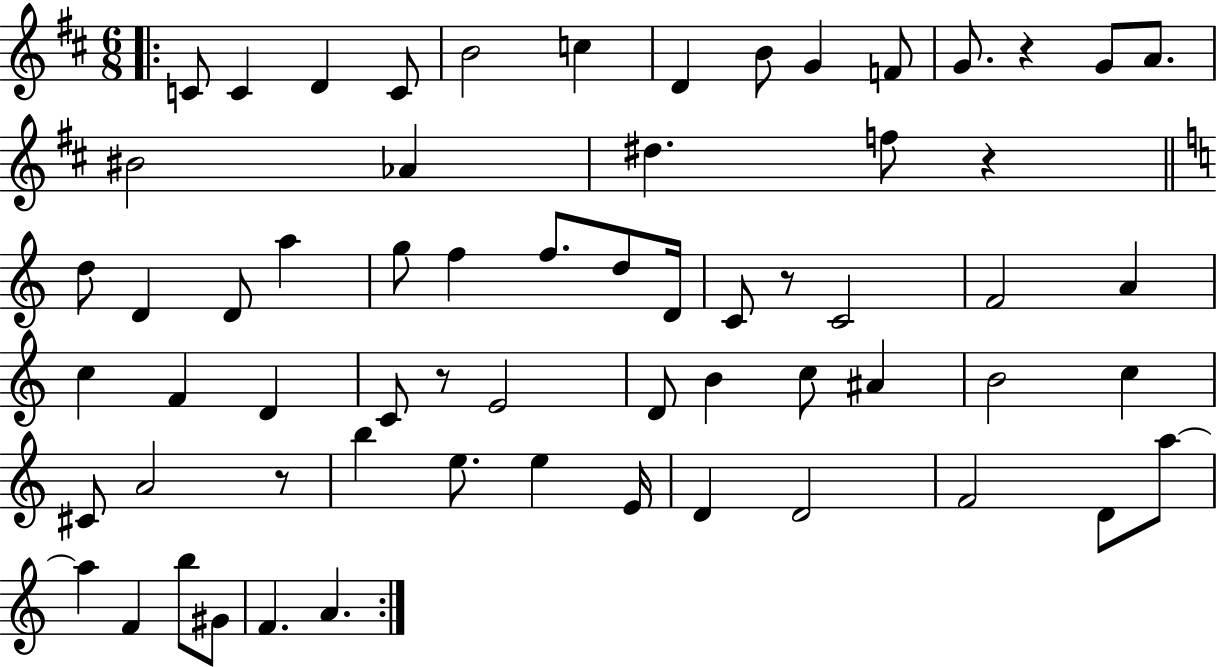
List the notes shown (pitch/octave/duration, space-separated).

C4/e C4/q D4/q C4/e B4/h C5/q D4/q B4/e G4/q F4/e G4/e. R/q G4/e A4/e. B#4/h Ab4/q D#5/q. F5/e R/q D5/e D4/q D4/e A5/q G5/e F5/q F5/e. D5/e D4/s C4/e R/e C4/h F4/h A4/q C5/q F4/q D4/q C4/e R/e E4/h D4/e B4/q C5/e A#4/q B4/h C5/q C#4/e A4/h R/e B5/q E5/e. E5/q E4/s D4/q D4/h F4/h D4/e A5/e A5/q F4/q B5/e G#4/e F4/q. A4/q.